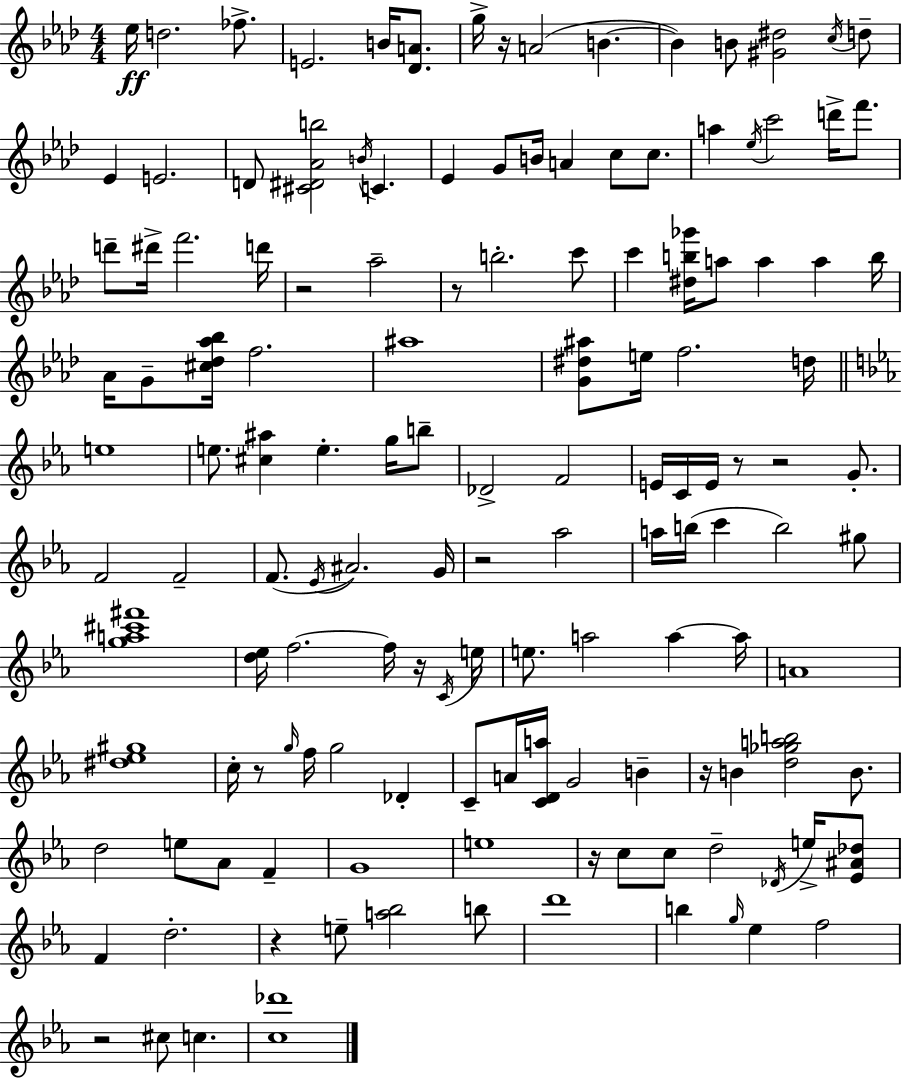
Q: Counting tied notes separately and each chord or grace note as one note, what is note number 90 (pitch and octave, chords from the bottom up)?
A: C5